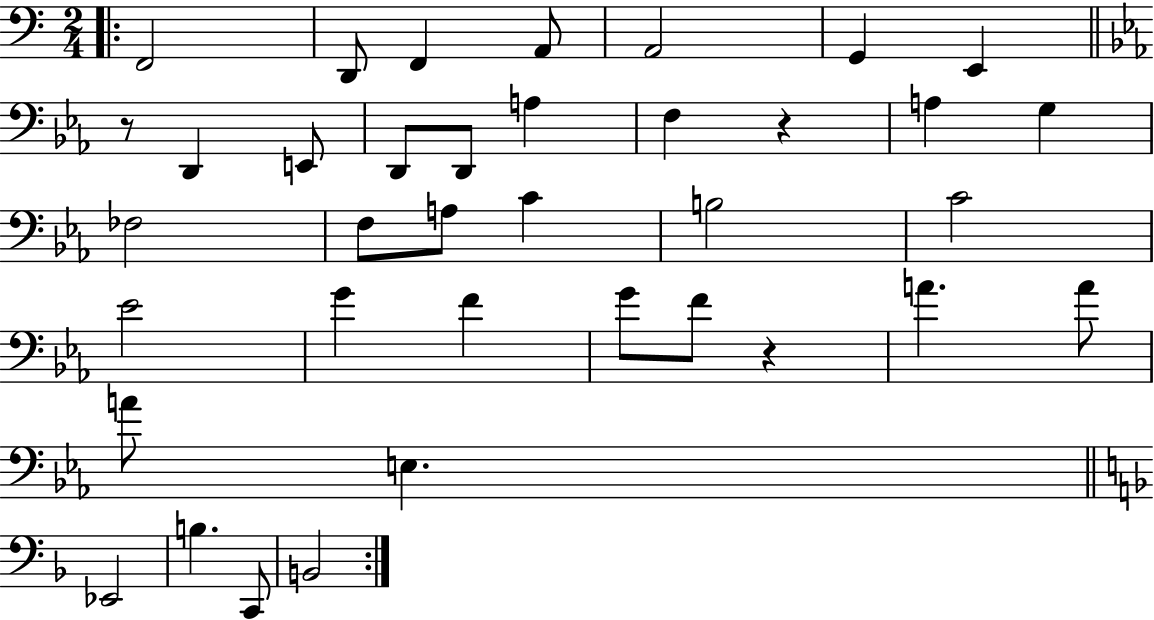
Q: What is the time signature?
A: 2/4